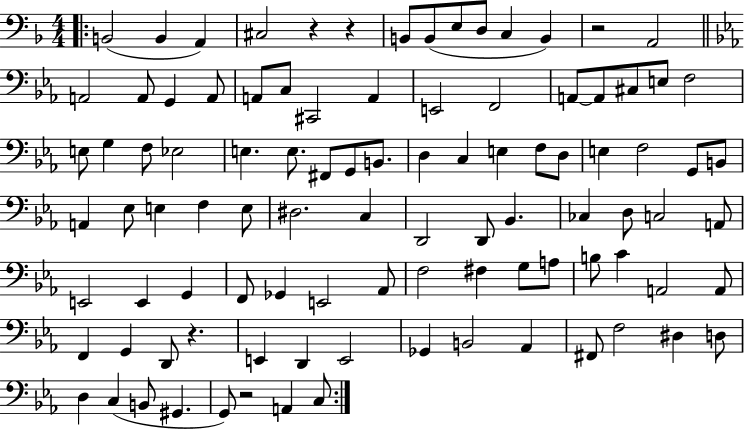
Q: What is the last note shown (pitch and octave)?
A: C3